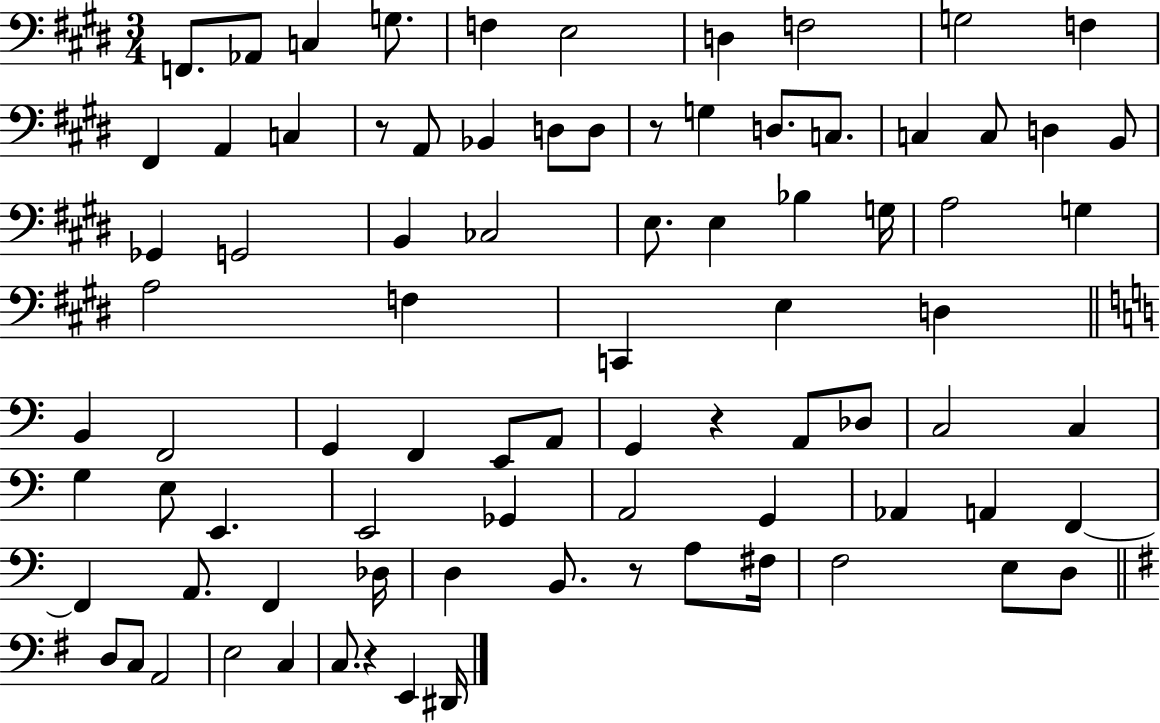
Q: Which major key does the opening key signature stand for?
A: E major